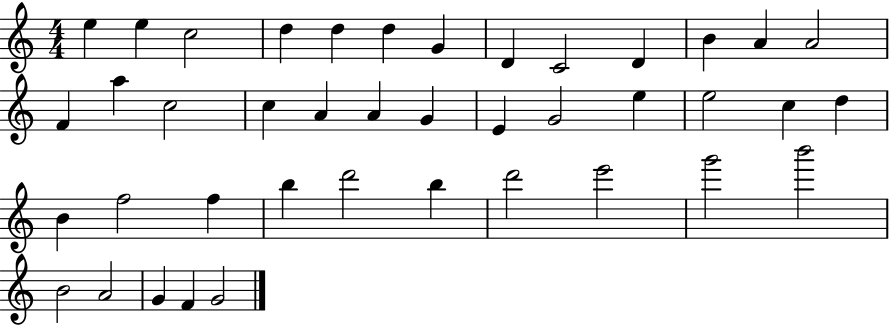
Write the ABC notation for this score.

X:1
T:
M:4/4
L:1/8
K:C
e2 e2 c4 | d2 d2 d2 G2 | D2 C4 D2 | B2 A2 A4 |
F2 a2 c4 | c2 A2 A2 G2 | E2 G4 e2 | e4 c2 d2 |
B2 f4 f2 | b2 d'4 b2 | d'4 e'4 | g'4 b'4 |
B4 A4 | G2 F2 G4 |]